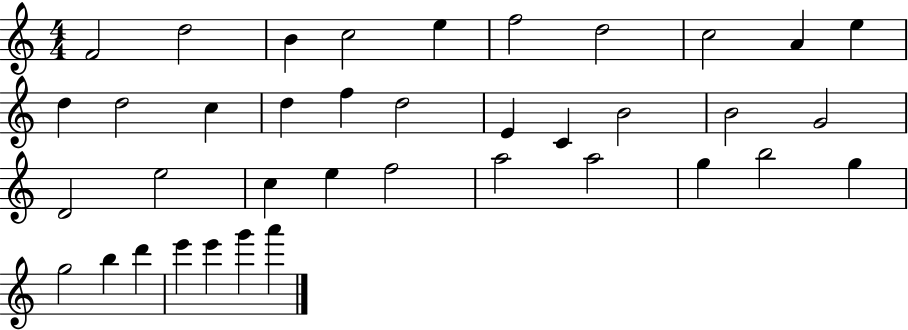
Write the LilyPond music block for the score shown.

{
  \clef treble
  \numericTimeSignature
  \time 4/4
  \key c \major
  f'2 d''2 | b'4 c''2 e''4 | f''2 d''2 | c''2 a'4 e''4 | \break d''4 d''2 c''4 | d''4 f''4 d''2 | e'4 c'4 b'2 | b'2 g'2 | \break d'2 e''2 | c''4 e''4 f''2 | a''2 a''2 | g''4 b''2 g''4 | \break g''2 b''4 d'''4 | e'''4 e'''4 g'''4 a'''4 | \bar "|."
}